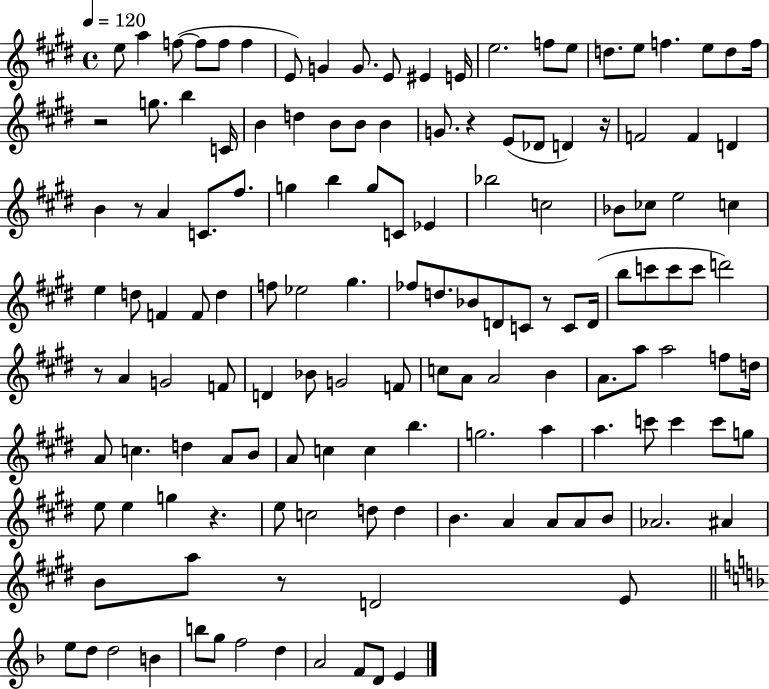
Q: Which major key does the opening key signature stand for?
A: E major